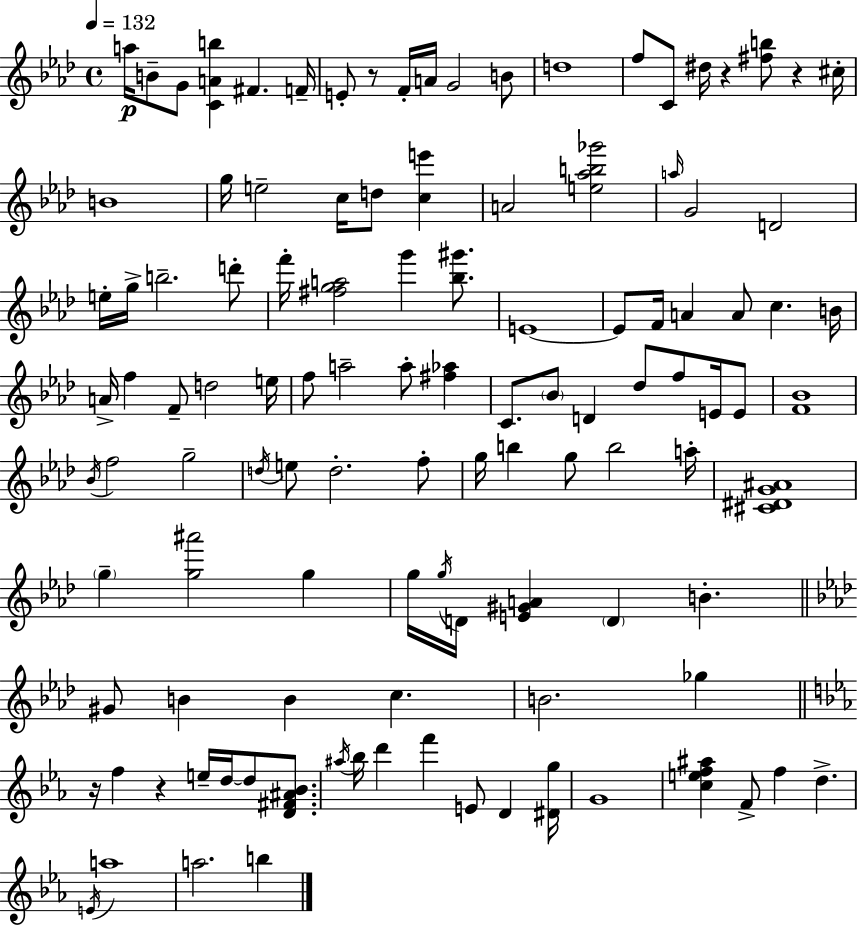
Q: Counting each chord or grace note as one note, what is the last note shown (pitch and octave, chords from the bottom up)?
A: B5